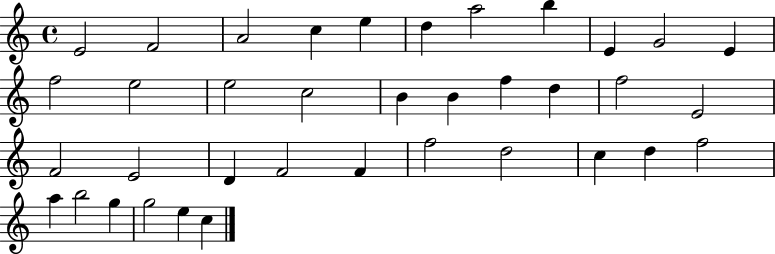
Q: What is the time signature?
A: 4/4